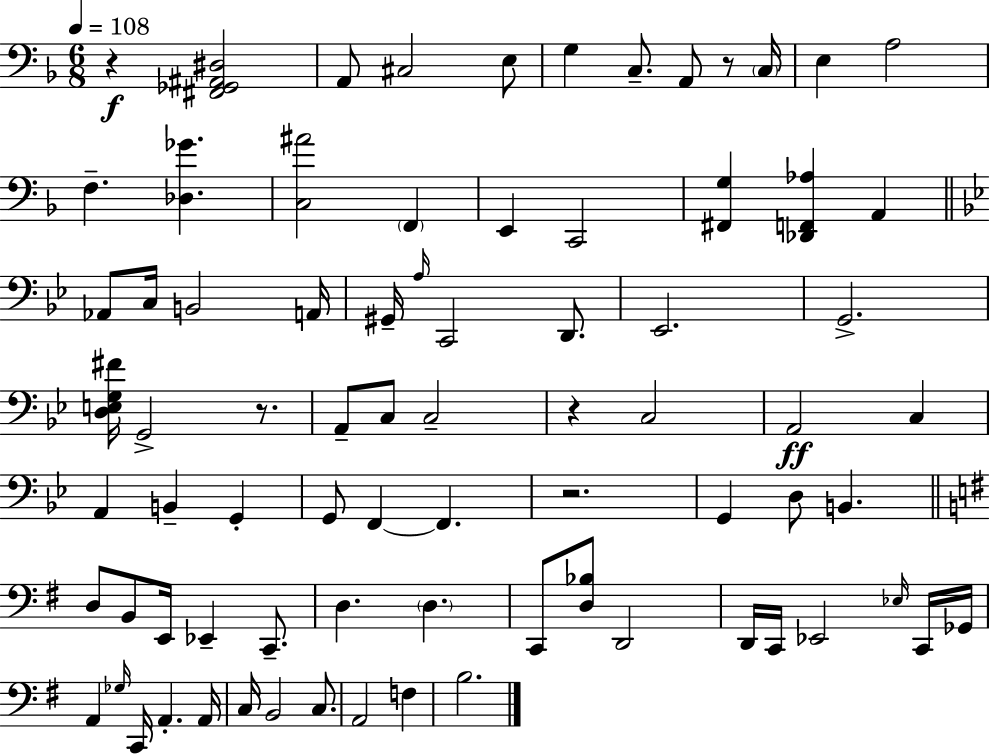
R/q [F#2,Gb2,A#2,D#3]/h A2/e C#3/h E3/e G3/q C3/e. A2/e R/e C3/s E3/q A3/h F3/q. [Db3,Gb4]/q. [C3,A#4]/h F2/q E2/q C2/h [F#2,G3]/q [Db2,F2,Ab3]/q A2/q Ab2/e C3/s B2/h A2/s G#2/s {A3/s} C2/h D2/e. Eb2/h. G2/h. [D3,E3,G3,F#4]/s G2/h R/e. A2/e C3/e C3/h R/q C3/h A2/h C3/q A2/q B2/q G2/q G2/e F2/q F2/q. R/h. G2/q D3/e B2/q. D3/e B2/e E2/s Eb2/q C2/e. D3/q. D3/q. C2/e [D3,Bb3]/e D2/h D2/s C2/s Eb2/h {Eb3/s} C2/s Gb2/s A2/q {Gb3/s} C2/s A2/q. A2/s C3/s B2/h C3/e. A2/h F3/q B3/h.